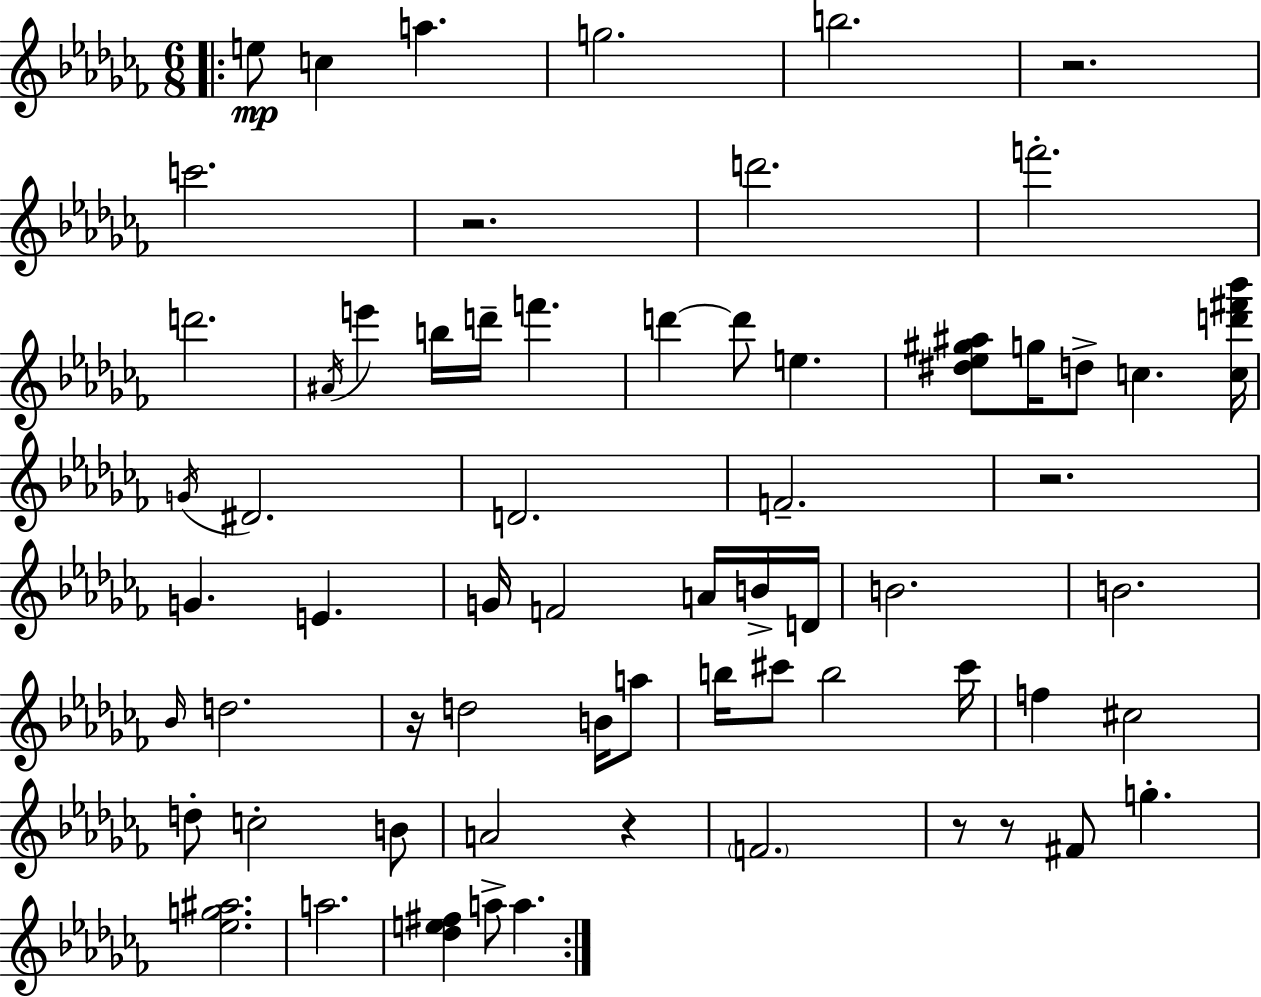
X:1
T:
M:6/8
L:1/8
K:Abm
|: !mp!=e =c2 =a3 | =g6 | =b6 | z6 |
=c'6 | z6 | =d'6 | .=f'6 |
=d'6 | {/^A/2} =e'2 =b/2 !tenuto!=d'/2 =f'3 | =d'2- =d' =e3 | [^de^g^a] =g/2 !accent!=d =c3 [=c=d'^f'b']/2 |
{/=G/2} ^D6 | =D6 | !tenuto!=F6 | z6 |
=G3 =E3 | =G/2 =F4 =A/2 !accent!=B/2 =D/2 | =B6 | =B6 |
{B/2} =d6 | z/2 =d4 =B/2 =a | =b/2 ^c' =b4 ^c'/2 | =f2 ^c4 |
.=d .=c4 =B | =A4 z2 | =F6 | z z ^F .=g3 |
[e=g^a]6 | =a6 | [d=e^f]2 !accent!=a =a3 :|